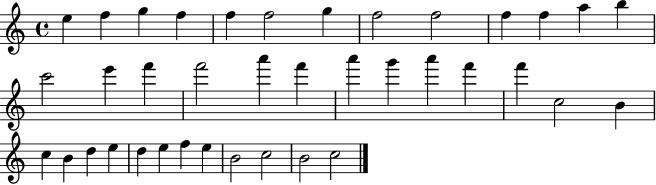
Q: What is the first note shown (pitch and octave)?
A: E5